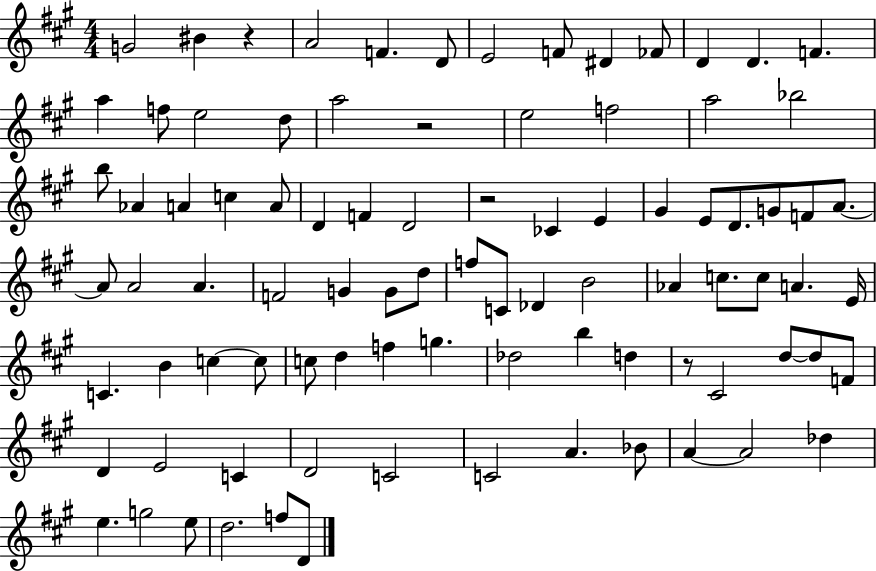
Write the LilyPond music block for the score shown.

{
  \clef treble
  \numericTimeSignature
  \time 4/4
  \key a \major
  g'2 bis'4 r4 | a'2 f'4. d'8 | e'2 f'8 dis'4 fes'8 | d'4 d'4. f'4. | \break a''4 f''8 e''2 d''8 | a''2 r2 | e''2 f''2 | a''2 bes''2 | \break b''8 aes'4 a'4 c''4 a'8 | d'4 f'4 d'2 | r2 ces'4 e'4 | gis'4 e'8 d'8. g'8 f'8 a'8.~ | \break a'8 a'2 a'4. | f'2 g'4 g'8 d''8 | f''8 c'8 des'4 b'2 | aes'4 c''8. c''8 a'4. e'16 | \break c'4. b'4 c''4~ c''8 | c''8 d''4 f''4 g''4. | des''2 b''4 d''4 | r8 cis'2 d''8~ d''8 f'8 | \break d'4 e'2 c'4 | d'2 c'2 | c'2 a'4. bes'8 | a'4~ a'2 des''4 | \break e''4. g''2 e''8 | d''2. f''8 d'8 | \bar "|."
}